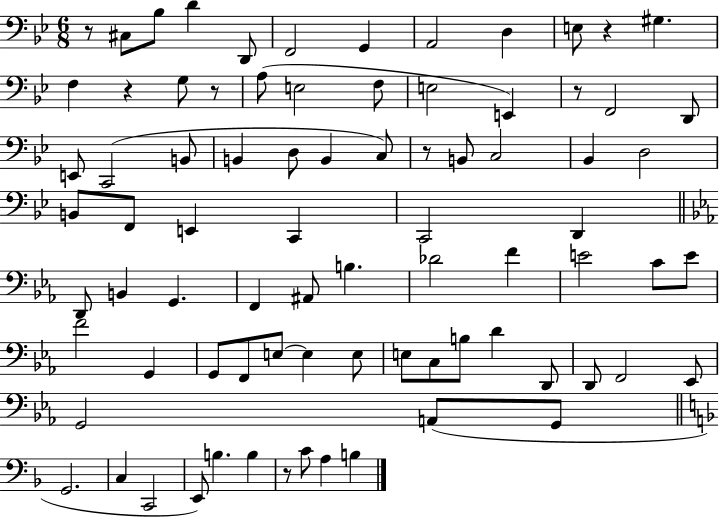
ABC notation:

X:1
T:
M:6/8
L:1/8
K:Bb clef=bass
z ^C, B, D2 D,, | F,,4 G,,2 | A,,4 D,2 | =E, z2 ^G,3 |
F,2 z2 G, z | (A, =E,4 F, | =E,4 =E,,2) | z F,,4 D,, |
=E,, (C,,4 =B,, | =B,,2 D, =B,,2 C,) | z =B,, C,4 | B,,2 D,4 |
=B,, F,, =E,,2 C,,2 | C,,4 D,,2 ||
K:Eb clef=bass
D,, =B,,2 G,,3 | F,,2 ^A,, =B,3 | _D4 F2 | =E4 C =E |
F4 G,,2 | G,, F,, =E,- =E,2 =E, | =E, C, =B, D2 D,, | D,, F,,4 E,, |
G,,4 (=A,, G,, ||
K:Dm clef=bass
G,,6 | C,2 C,,4 | E,,) =B,3 =B,2 | z C A,2 =B,2 |]